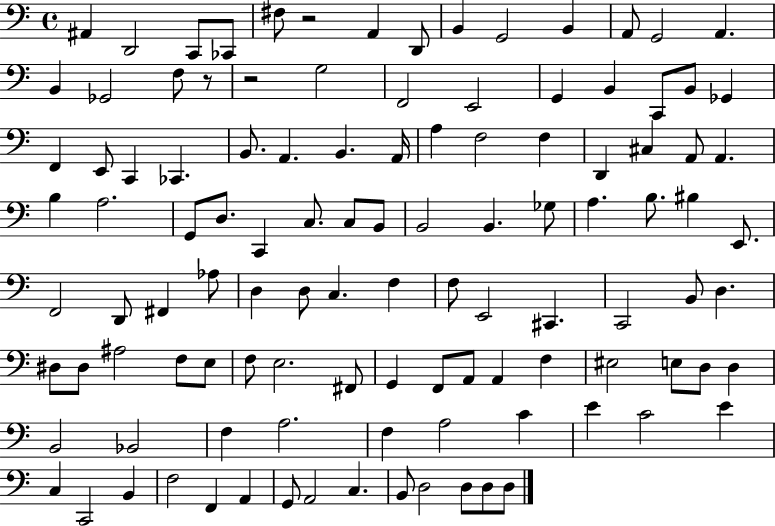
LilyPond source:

{
  \clef bass
  \time 4/4
  \defaultTimeSignature
  \key c \major
  ais,4 d,2 c,8 ces,8 | fis8 r2 a,4 d,8 | b,4 g,2 b,4 | a,8 g,2 a,4. | \break b,4 ges,2 f8 r8 | r2 g2 | f,2 e,2 | g,4 b,4 c,8 b,8 ges,4 | \break f,4 e,8 c,4 ces,4. | b,8. a,4. b,4. a,16 | a4 f2 f4 | d,4 cis4 a,8 a,4. | \break b4 a2. | g,8 d8. c,4 c8. c8 b,8 | b,2 b,4. ges8 | a4. b8. bis4 e,8. | \break f,2 d,8 fis,4 aes8 | d4 d8 c4. f4 | f8 e,2 cis,4. | c,2 b,8 d4. | \break dis8 dis8 ais2 f8 e8 | f8 e2. fis,8 | g,4 f,8 a,8 a,4 f4 | eis2 e8 d8 d4 | \break b,2 bes,2 | f4 a2. | f4 a2 c'4 | e'4 c'2 e'4 | \break c4 c,2 b,4 | f2 f,4 a,4 | g,8 a,2 c4. | b,8 d2 d8 d8 d8 | \break \bar "|."
}